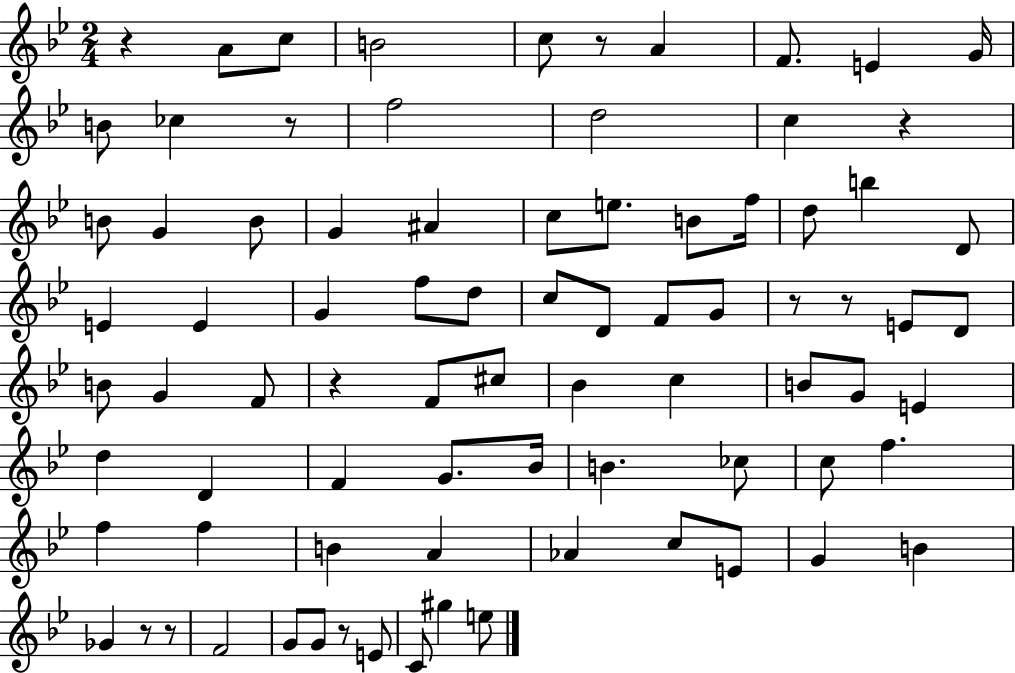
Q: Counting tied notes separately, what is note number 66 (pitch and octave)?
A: F4